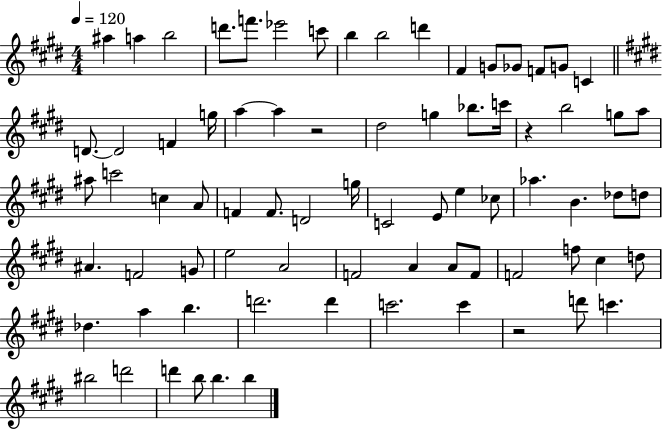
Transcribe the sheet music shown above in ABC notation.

X:1
T:
M:4/4
L:1/8
Q:1/4=120
K:E
^a2 =a2 b4 | =d'3/2 =f'3/2 _e'4 =c' | b2 b4 =d'2 | F2 =G _G =F =G =C2 ||
K:E
=D3/2- =D4 =F2 =g/2 | a2- a2 z4 | d4 =g2 _b3/2 =c'/2 | z2 b4 =g a |
^a =c'4 =c2 =A | =F2 =F3/2 =D4 =g/2 | =C4 E e2 _c | _a3 B3 _d =d |
^A3 =F4 =G | e4 A4 | =F4 A2 A =F | =F4 =f c2 =d |
_d3 a2 b3 | =d'6 =d'2 | =c'6 =c'2 | z4 =d' =c'3 |
^b4 =d'4 | =d'2 b b3 b2 |]